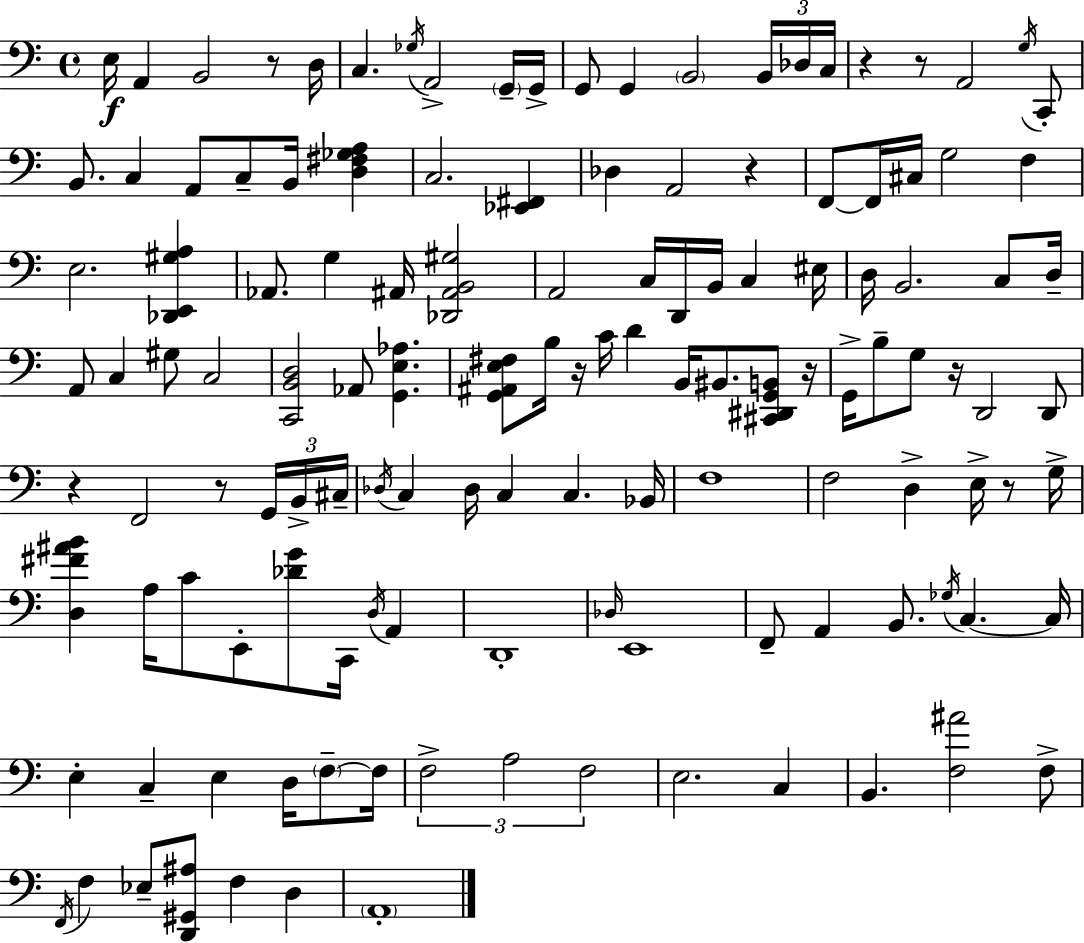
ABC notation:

X:1
T:
M:C
L:1/8
K:C clef=bass
!f!E,/2 A,,2 B,,4 z D,/2 | C,3 {/_G,/2} !accent!A,,4 !tenuto!=G,,/2 !accent!=G,,/2 | G,, G,,2 B,,4 (3B,,/2 _D,/2 C,/2 | z2 z A,,4 {/G,/2} .C,, |
B,,3/2 C,2 A,, !tenuto!C, B,,/2 [D,^F,_G,A,]2 | C,6 [_E,,^F,,]2 | _D,2 A,,4 z2 | F,,- F,,/2 ^C,/2 G,4 F,2 |
E,6 [_D,,E,,^G,A,]2 | _A,,3/2 G,2 ^A,,/2 [_D,,^A,,B,,^G,]4 | A,,4 C,/2 D,,/2 B,,/2 C,2 ^E,/2 | D,/2 B,,6 C, !tenuto!D,/2 |
A,, C,2 ^G, C,4 | [C,,B,,D,]4 _A,, [G,,E,_A,]3 | [G,,^A,,E,^F,] B,/2 z/2 C/2 D2 B,,/2 ^B,,3/2 [^C,,^D,,G,,=B,,] z/2 | !accent!G,,/2 !tenuto!B, G, z/2 D,,4 D,, |
z2 F,,4 z (3G,,/2 !accent!B,,/2 !tenuto!^C,/2 | {/_D,/2} C,2 _D,/2 C,2 C,3 _B,,/2 | F,8 | F,4 !accent!D,2 !accent!E,/2 z !accent!G,/2 |
[D,^F^AB]2 =A,/2 C .E,, [_DG] C,,/2 {/=D,/2} =A,,2 | .D,,8 | {_D,/2} E,,8 | !tenuto!F,, A,,2 B,,3/2 {/_G,/2} C,3- C,/2 |
.E,2 !tenuto!C,2 E,2 D,/2 !tenuto!F,- F,/2 | (3!accent!F,4 A,4 F,4 | E,6 C,2 | B,,3 [F,^A]4 !accent!F, |
{/F,,/2} F,2 !tenuto!_E, [D,,^G,,^A,] F,2 D,2 | .A,,8 |]